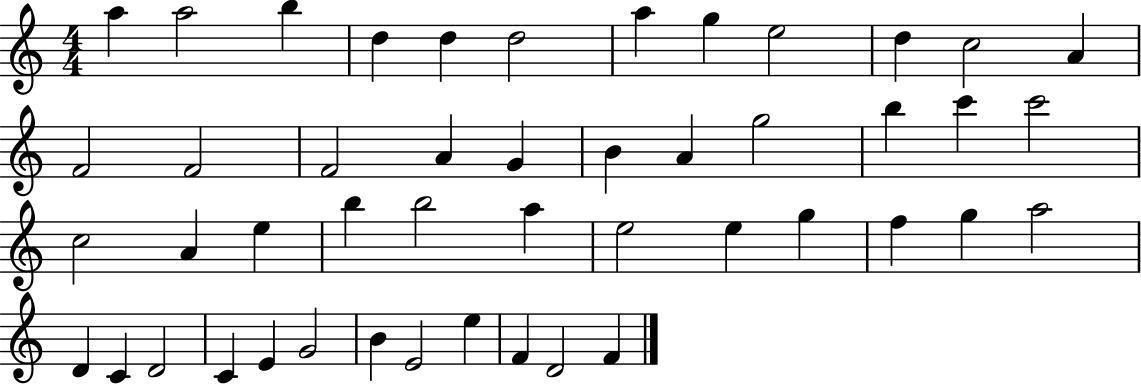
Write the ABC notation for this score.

X:1
T:
M:4/4
L:1/8
K:C
a2 a4 b2 | d2 d2 d4 | a2 g2 e4 | d2 c4 A2 |
F4 F4 | F4 A2 G2 | B2 A2 g4 | b2 c'2 c'4 |
c4 A2 e2 | b2 b4 a2 | e4 e2 g2 | f2 g2 a4 |
D2 C2 D4 | C2 E2 G4 | B2 E4 e2 | F2 D4 F2 |]